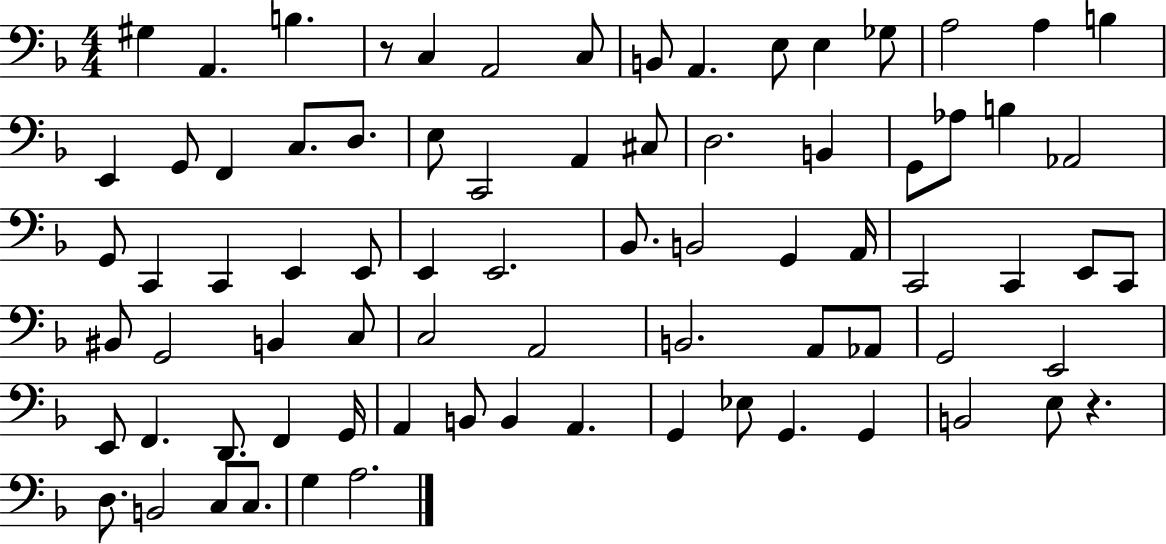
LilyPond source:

{
  \clef bass
  \numericTimeSignature
  \time 4/4
  \key f \major
  gis4 a,4. b4. | r8 c4 a,2 c8 | b,8 a,4. e8 e4 ges8 | a2 a4 b4 | \break e,4 g,8 f,4 c8. d8. | e8 c,2 a,4 cis8 | d2. b,4 | g,8 aes8 b4 aes,2 | \break g,8 c,4 c,4 e,4 e,8 | e,4 e,2. | bes,8. b,2 g,4 a,16 | c,2 c,4 e,8 c,8 | \break bis,8 g,2 b,4 c8 | c2 a,2 | b,2. a,8 aes,8 | g,2 e,2 | \break e,8 f,4. d,8. f,4 g,16 | a,4 b,8 b,4 a,4. | g,4 ees8 g,4. g,4 | b,2 e8 r4. | \break d8. b,2 c8 c8. | g4 a2. | \bar "|."
}